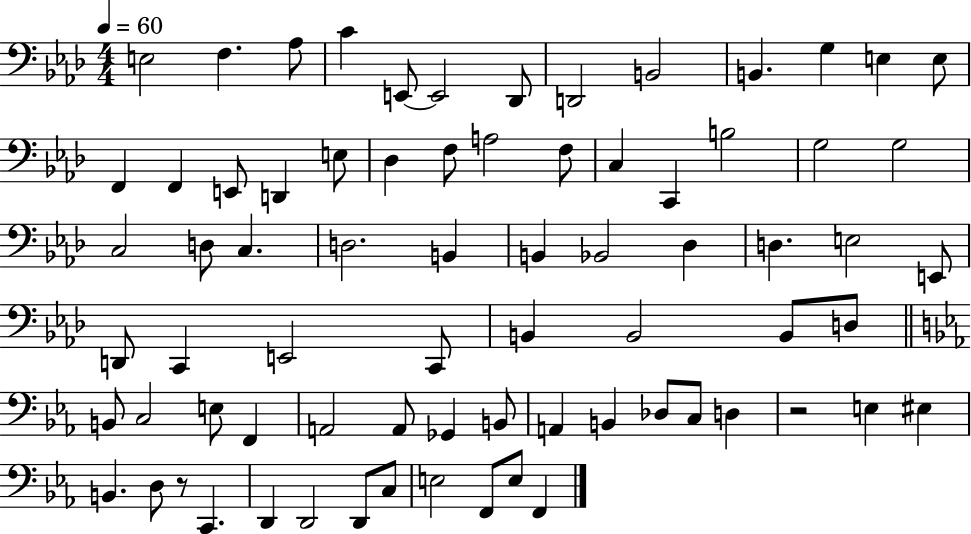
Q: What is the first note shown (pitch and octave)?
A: E3